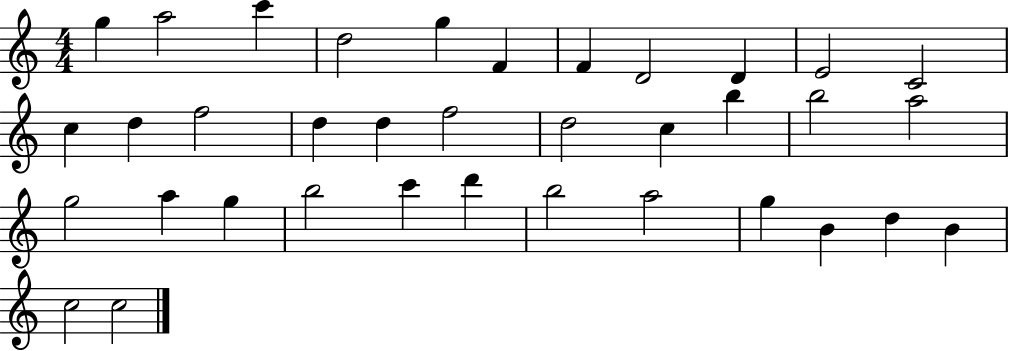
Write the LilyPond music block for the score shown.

{
  \clef treble
  \numericTimeSignature
  \time 4/4
  \key c \major
  g''4 a''2 c'''4 | d''2 g''4 f'4 | f'4 d'2 d'4 | e'2 c'2 | \break c''4 d''4 f''2 | d''4 d''4 f''2 | d''2 c''4 b''4 | b''2 a''2 | \break g''2 a''4 g''4 | b''2 c'''4 d'''4 | b''2 a''2 | g''4 b'4 d''4 b'4 | \break c''2 c''2 | \bar "|."
}